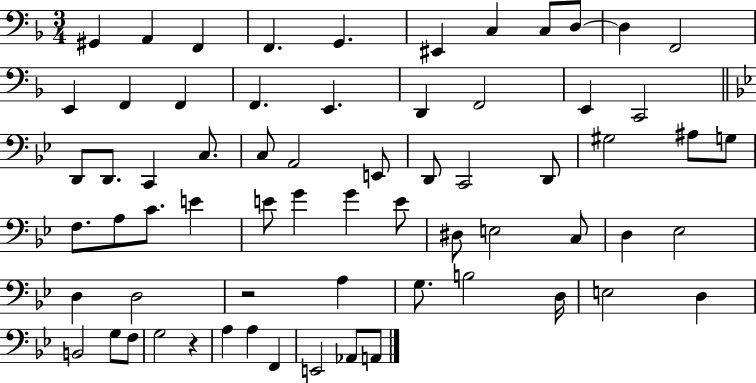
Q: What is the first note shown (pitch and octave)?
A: G#2